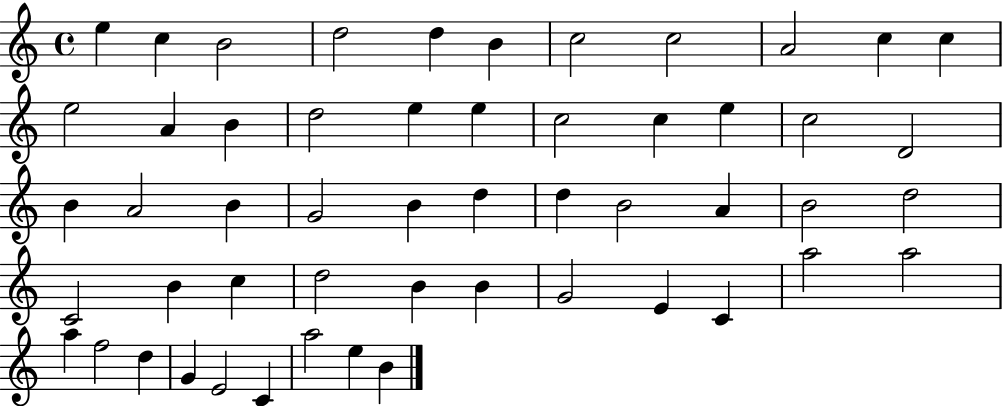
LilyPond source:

{
  \clef treble
  \time 4/4
  \defaultTimeSignature
  \key c \major
  e''4 c''4 b'2 | d''2 d''4 b'4 | c''2 c''2 | a'2 c''4 c''4 | \break e''2 a'4 b'4 | d''2 e''4 e''4 | c''2 c''4 e''4 | c''2 d'2 | \break b'4 a'2 b'4 | g'2 b'4 d''4 | d''4 b'2 a'4 | b'2 d''2 | \break c'2 b'4 c''4 | d''2 b'4 b'4 | g'2 e'4 c'4 | a''2 a''2 | \break a''4 f''2 d''4 | g'4 e'2 c'4 | a''2 e''4 b'4 | \bar "|."
}